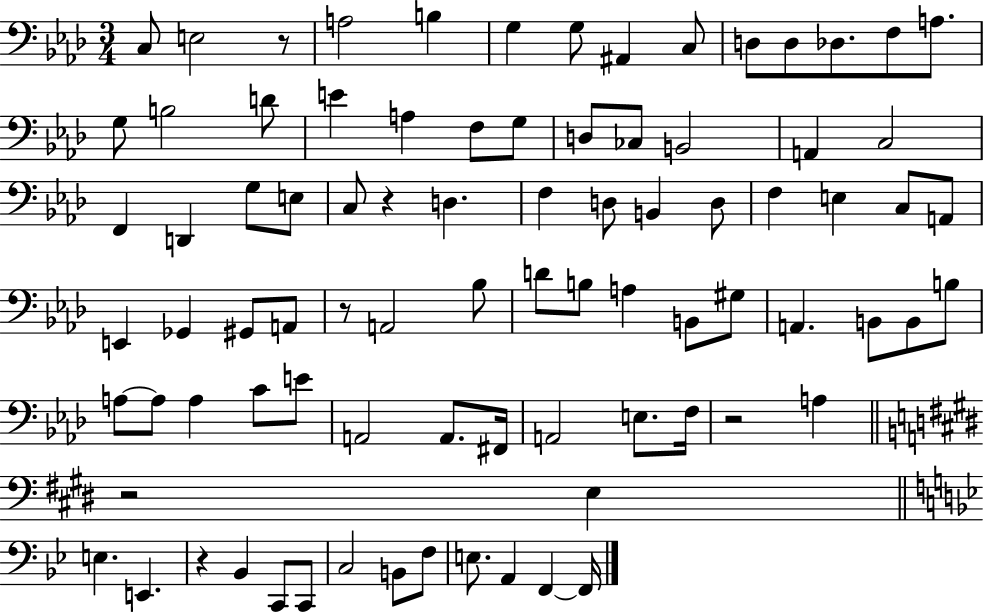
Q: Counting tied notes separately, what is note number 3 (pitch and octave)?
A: A3